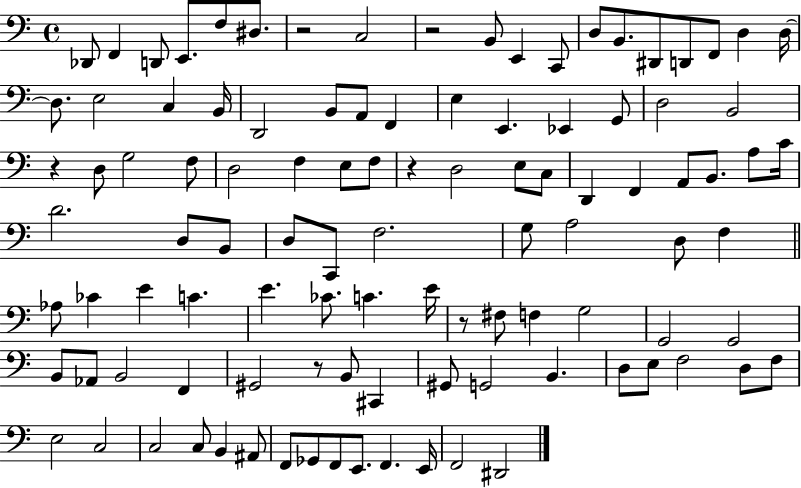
{
  \clef bass
  \time 4/4
  \defaultTimeSignature
  \key c \major
  des,8 f,4 d,8 e,8. f8 dis8. | r2 c2 | r2 b,8 e,4 c,8 | d8 b,8. dis,8 d,8 f,8 d4 d16~ | \break d8. e2 c4 b,16 | d,2 b,8 a,8 f,4 | e4 e,4. ees,4 g,8 | d2 b,2 | \break r4 d8 g2 f8 | d2 f4 e8 f8 | r4 d2 e8 c8 | d,4 f,4 a,8 b,8. a8 c'16 | \break d'2. d8 b,8 | d8 c,8 f2. | g8 a2 d8 f4 | \bar "||" \break \key c \major aes8 ces'4 e'4 c'4. | e'4. ces'8. c'4. e'16 | r8 fis8 f4 g2 | g,2 g,2 | \break b,8 aes,8 b,2 f,4 | gis,2 r8 b,8 cis,4 | gis,8 g,2 b,4. | d8 e8 f2 d8 f8 | \break e2 c2 | c2 c8 b,4 ais,8 | f,8 ges,8 f,8 e,8. f,4. e,16 | f,2 dis,2 | \break \bar "|."
}